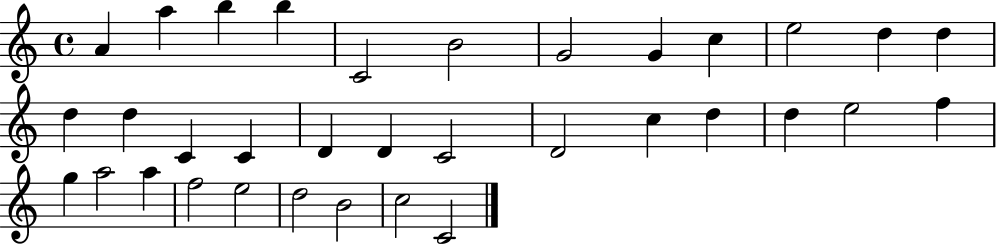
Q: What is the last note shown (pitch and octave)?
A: C4